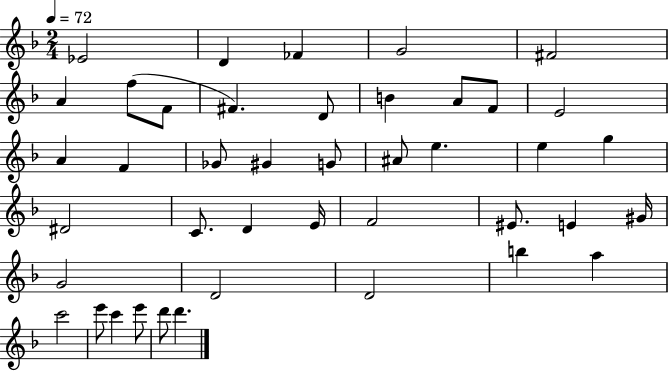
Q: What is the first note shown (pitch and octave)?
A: Eb4